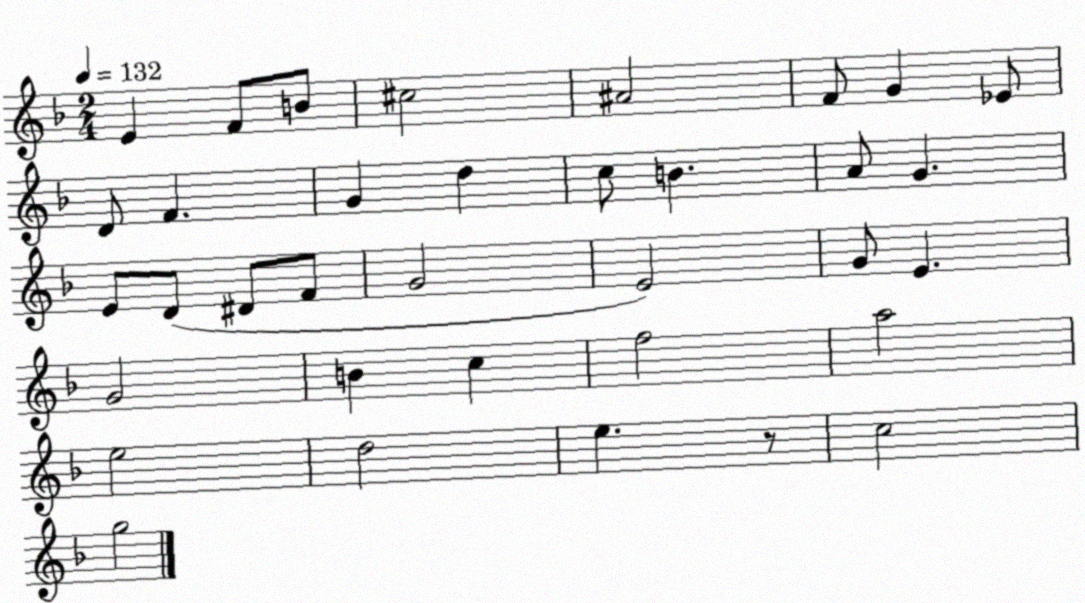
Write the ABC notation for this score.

X:1
T:
M:2/4
L:1/8
Q:1/4=132
K:F
E2 F =B | ^c4 | ^A4 | F G2 _E |
D F3 | G2 d2 | c =B3 | A G3 |
E (D ^D F | G4 | E4) | G E3 |
G4 | =B2 c2 | f4 | a4 |
e4 | d4 | e3 z | c4 |
g4 |]